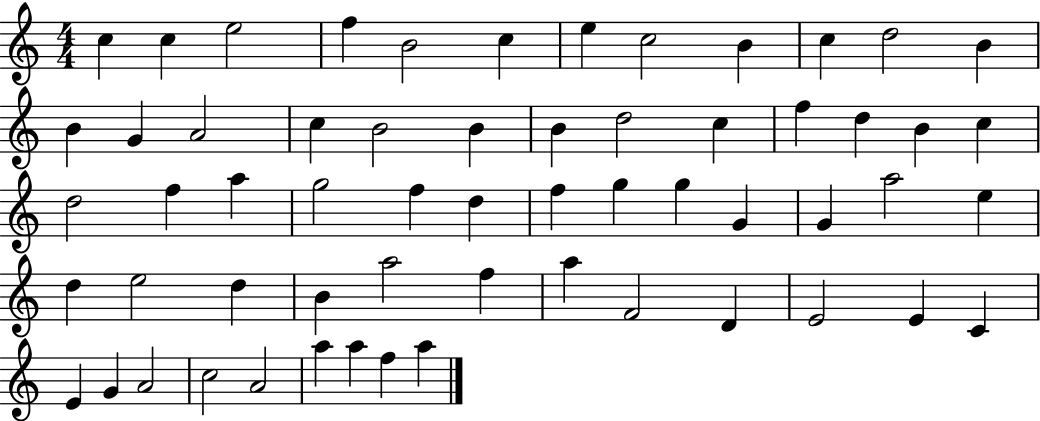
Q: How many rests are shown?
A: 0